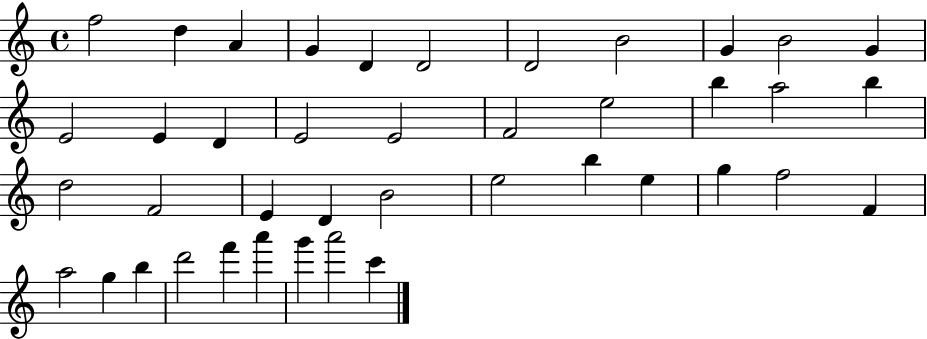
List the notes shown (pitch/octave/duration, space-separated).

F5/h D5/q A4/q G4/q D4/q D4/h D4/h B4/h G4/q B4/h G4/q E4/h E4/q D4/q E4/h E4/h F4/h E5/h B5/q A5/h B5/q D5/h F4/h E4/q D4/q B4/h E5/h B5/q E5/q G5/q F5/h F4/q A5/h G5/q B5/q D6/h F6/q A6/q G6/q A6/h C6/q